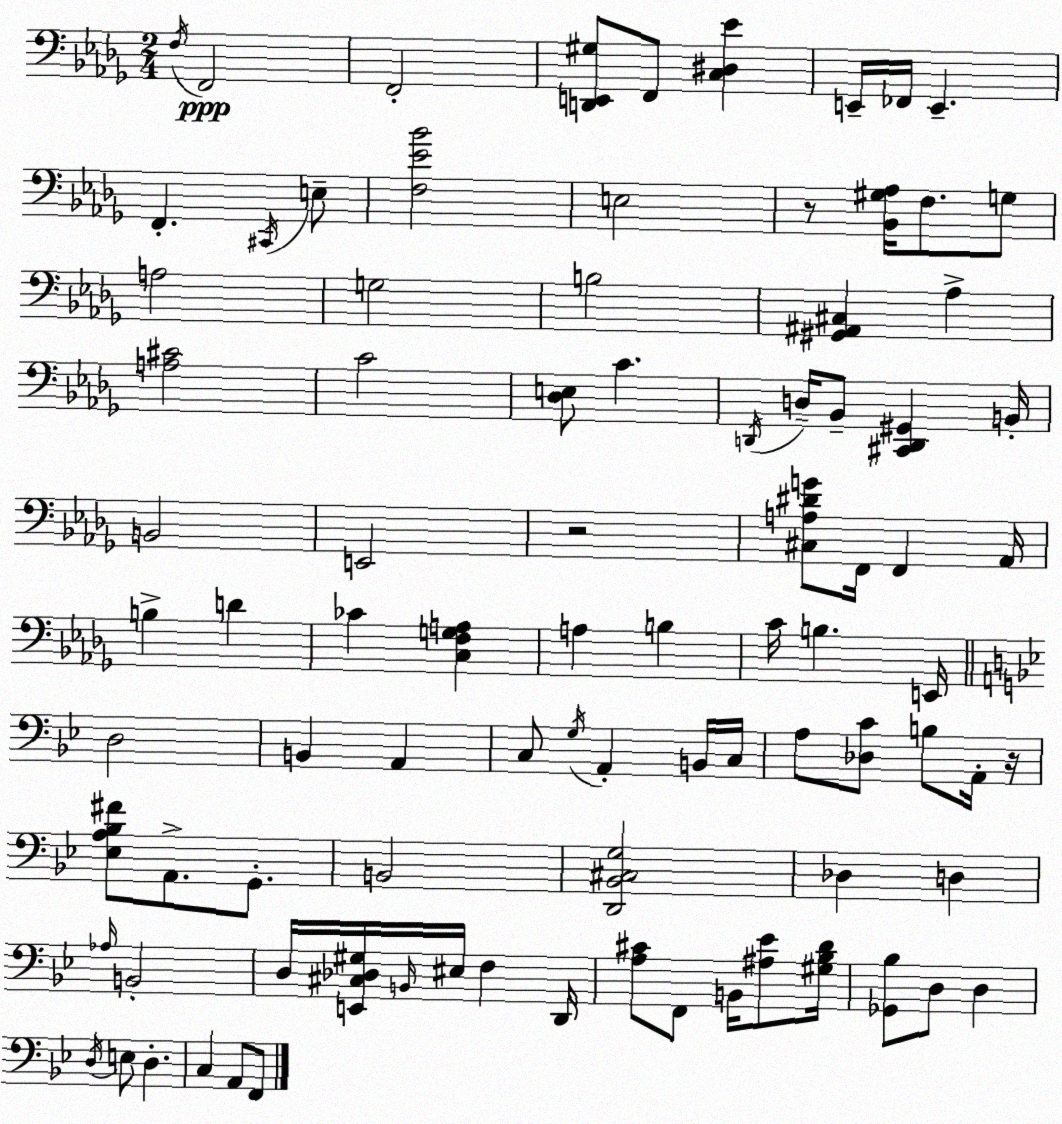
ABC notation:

X:1
T:
M:2/4
L:1/8
K:Bbm clef=bass
{/F,/2} !ppp!F,,4 | .F,,4 | [=D,,=E,,^G,] F,, [C,^D,_E]2 | !tenuto!=E,,/2 _F,,/2 !tenuto!=E,,3 |
.F,,3 {/^C,,/2} !tenuto!=E, | [F,EB]4 | =E,4 | z [B,,^G,A,]/2 F,3/2 =G, |
=A,4 | =G,4 | =B,4 | [^G,,^A,,^C,]2 !accent!_A,2 |
[=A,^C]4 | C4 | [D,=E,] C3 | {/=D,,/2} !tenuto!=D,/2 !tenuto!B,, [^C,,=D,,^G,,]2 .=B,,/2 |
=B,,4 | =E,,4 | z4 | [^C,=A,^D=G] F,,/2 F,,2 _A,,/2 |
!accent!=B,2 =D2 | _C2 [=C,F,=G,=A,]2 | =A,2 =B,2 | C/2 =B,3 =E,,/2 ||
K:Gm clef=bass
D,4 | =B,,2 A,,2 | C, {/G,/2} .A,,2 =B,,/2 C,/2 | A, [_D,C] =B, .A,,/2 z/2 |
[E,A,B,^F] !accent!A,,3/2 .G,,3/2 | =B,,4 | [D,,B,,^C,G,]4 | _D,2 =D,2 |
{_A,/2} .=B,,4 | D,/2 [=E,,^C,_D,^G,]/2 {=B,,/2} ^E,/2 F,2 =D,,/2 | [A,^C] F,, =B,,/2 [^A,E] [^G,_B,D]/2 | [_G,,B,] D, D,2 |
{/D,/2} =E, .D,3 | C,2 A,, F,, |]